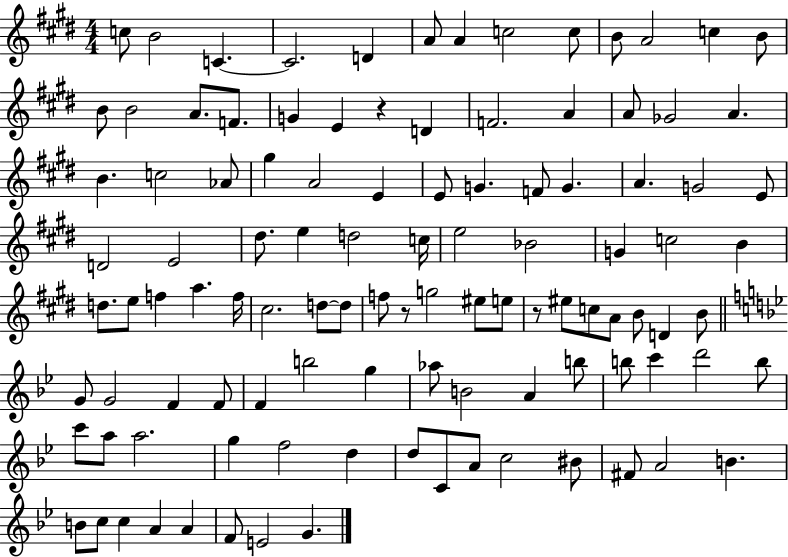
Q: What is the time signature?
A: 4/4